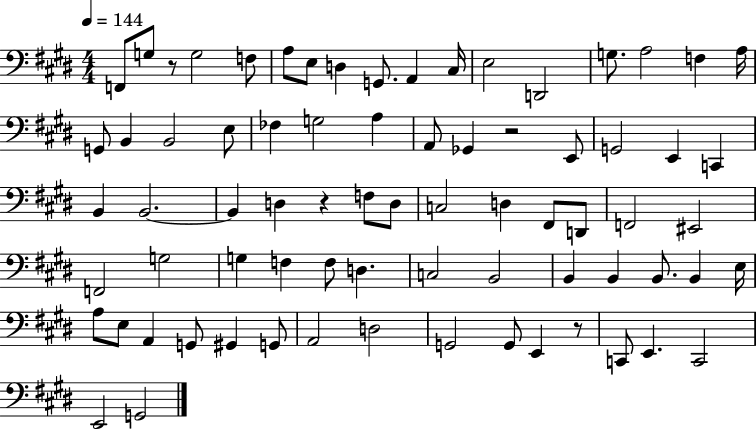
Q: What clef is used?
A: bass